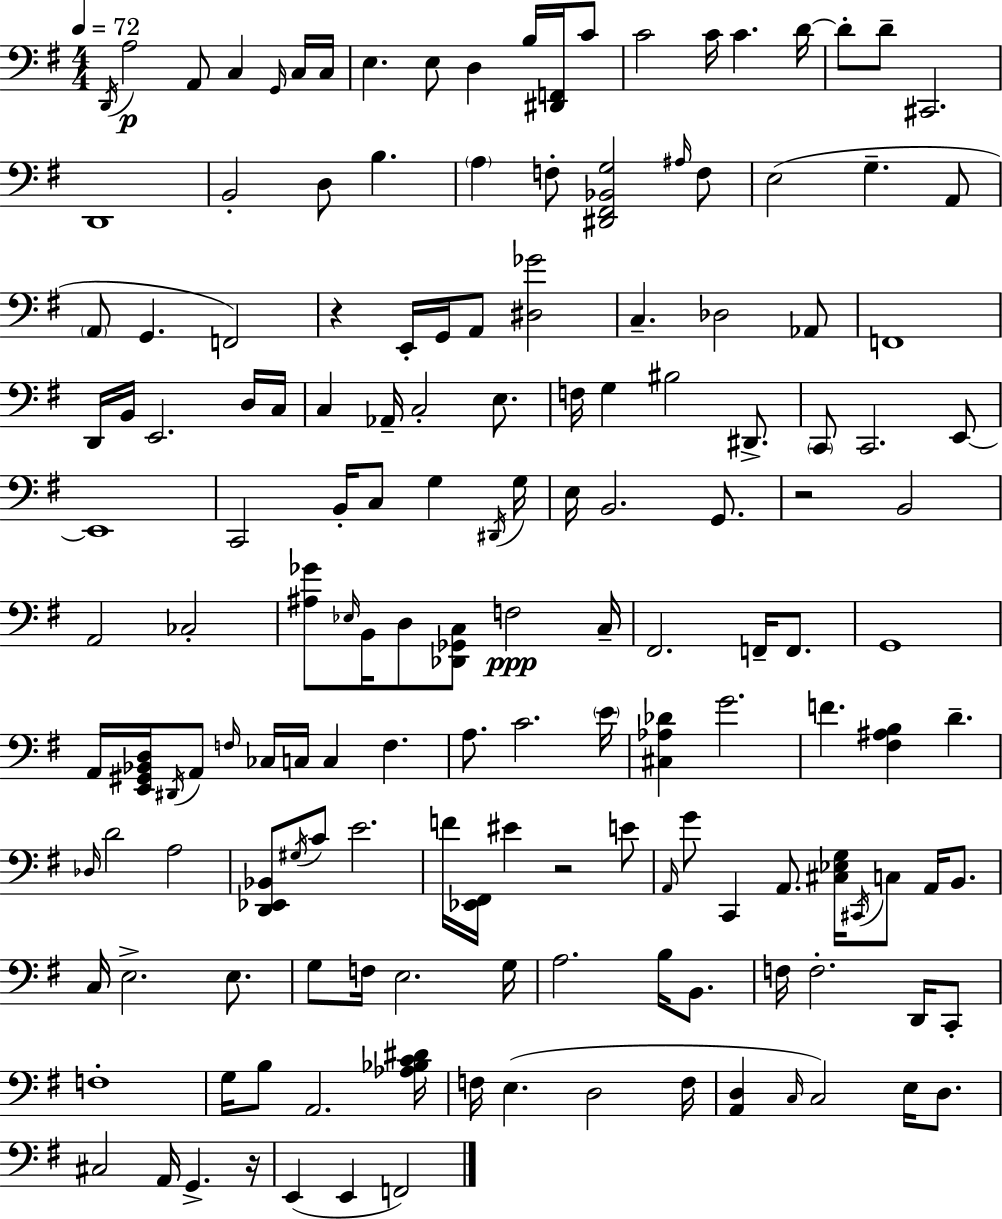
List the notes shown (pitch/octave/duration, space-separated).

{D2/s} A3/h A2/e C3/q {G2/s} C3/s C3/s E3/q. E3/e D3/q B3/s [D#2,F2]/s C4/e C4/h C4/s C4/q. D4/s D4/e D4/e C#2/h. D2/w B2/h D3/e B3/q. A3/q F3/e [D#2,F#2,Bb2,G3]/h {A#3/s} F3/e E3/h G3/q. A2/e A2/e G2/q. F2/h R/q E2/s G2/s A2/e [D#3,Gb4]/h C3/q. Db3/h Ab2/e F2/w D2/s B2/s E2/h. D3/s C3/s C3/q Ab2/s C3/h E3/e. F3/s G3/q B#3/h D#2/e. C2/e C2/h. E2/e E2/w C2/h B2/s C3/e G3/q {D#2/s} G3/s E3/s B2/h. G2/e. R/h B2/h A2/h Cb3/h [A#3,Gb4]/e {Eb3/s} B2/s D3/e [Db2,Gb2,C3]/e F3/h C3/s F#2/h. F2/s F2/e. G2/w A2/s [E2,G#2,Bb2,D3]/s {D#2/s} A2/e {F3/s} Cb3/s C3/s C3/q F3/q. A3/e. C4/h. E4/s [C#3,Ab3,Db4]/q G4/h. F4/q. [F#3,A#3,B3]/q D4/q. {Db3/s} D4/h A3/h [D2,Eb2,Bb2]/e {G#3/s} C4/e E4/h. F4/s [Eb2,F#2]/s E#4/q R/h E4/e {A2/s} G4/e C2/q A2/e. [C#3,Eb3,G3]/s {C#2/s} C3/e A2/s B2/e. C3/s E3/h. E3/e. G3/e F3/s E3/h. G3/s A3/h. B3/s B2/e. F3/s F3/h. D2/s C2/e F3/w G3/s B3/e A2/h. [Ab3,Bb3,C4,D#4]/s F3/s E3/q. D3/h F3/s [A2,D3]/q {C3/s} C3/h E3/s D3/e. C#3/h A2/s G2/q. R/s E2/q E2/q F2/h